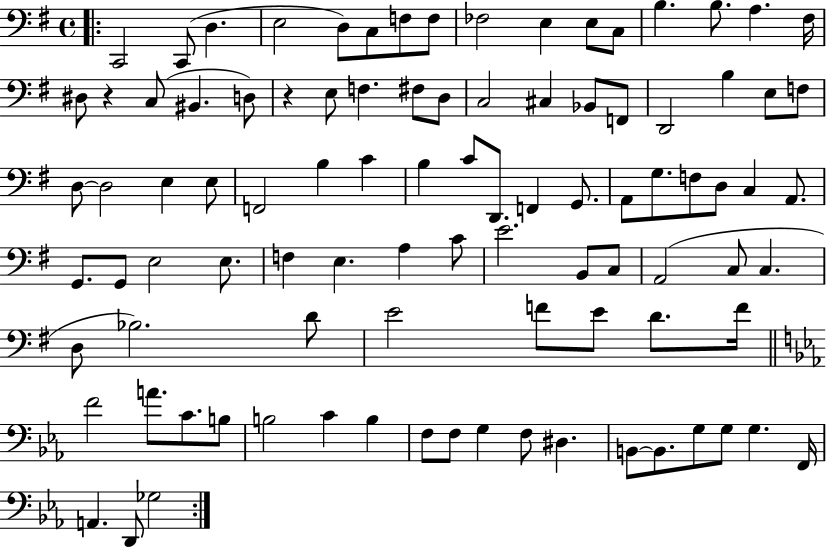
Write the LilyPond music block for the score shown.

{
  \clef bass
  \time 4/4
  \defaultTimeSignature
  \key g \major
  \repeat volta 2 { \bar ".|:" c,2 c,8( d4. | e2 d8) c8 f8 f8 | fes2 e4 e8 c8 | b4. b8. a4. fis16 | \break dis8 r4 c8( bis,4. d8) | r4 e8 f4. fis8 d8 | c2 cis4 bes,8 f,8 | d,2 b4 e8 f8 | \break d8~ d2 e4 e8 | f,2 b4 c'4 | b4 c'8 d,8. f,4 g,8. | a,8 g8. f8 d8 c4 a,8. | \break g,8. g,8 e2 e8. | f4 e4. a4 c'8 | e'2. b,8 c8 | a,2( c8 c4. | \break d8 bes2.) d'8 | e'2 f'8 e'8 d'8. f'16 | \bar "||" \break \key ees \major f'2 a'8. c'8. b8 | b2 c'4 b4 | f8 f8 g4 f8 dis4. | b,8~ b,8. g8 g8 g4. f,16 | \break a,4. d,8 ges2 | }
}